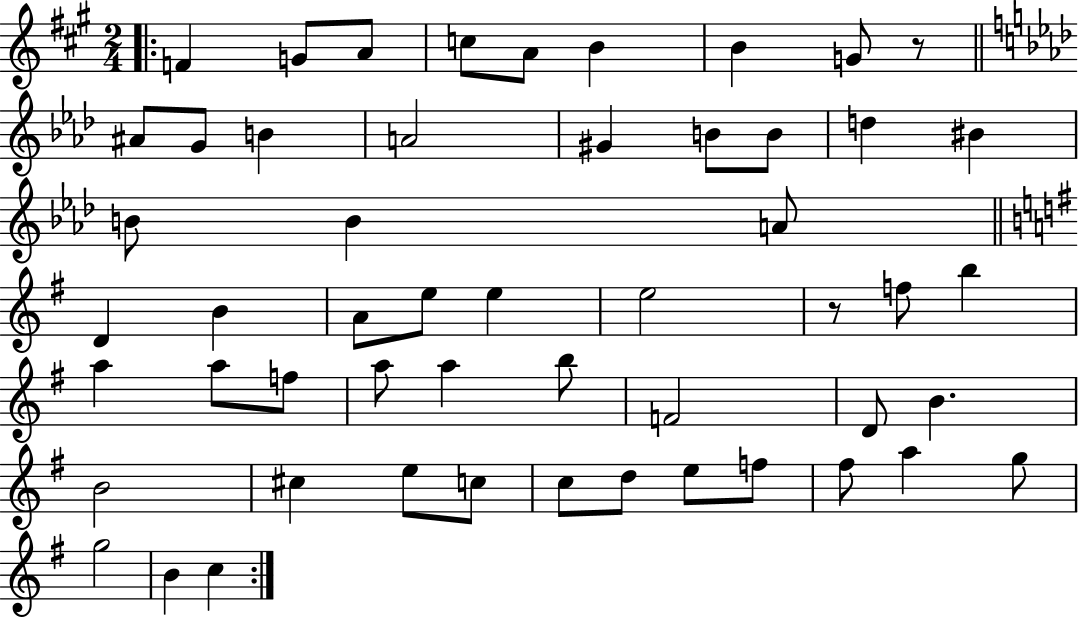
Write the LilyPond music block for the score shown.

{
  \clef treble
  \numericTimeSignature
  \time 2/4
  \key a \major
  \repeat volta 2 { \bar ".|:" f'4 g'8 a'8 | c''8 a'8 b'4 | b'4 g'8 r8 | \bar "||" \break \key aes \major ais'8 g'8 b'4 | a'2 | gis'4 b'8 b'8 | d''4 bis'4 | \break b'8 b'4 a'8 | \bar "||" \break \key e \minor d'4 b'4 | a'8 e''8 e''4 | e''2 | r8 f''8 b''4 | \break a''4 a''8 f''8 | a''8 a''4 b''8 | f'2 | d'8 b'4. | \break b'2 | cis''4 e''8 c''8 | c''8 d''8 e''8 f''8 | fis''8 a''4 g''8 | \break g''2 | b'4 c''4 | }
}